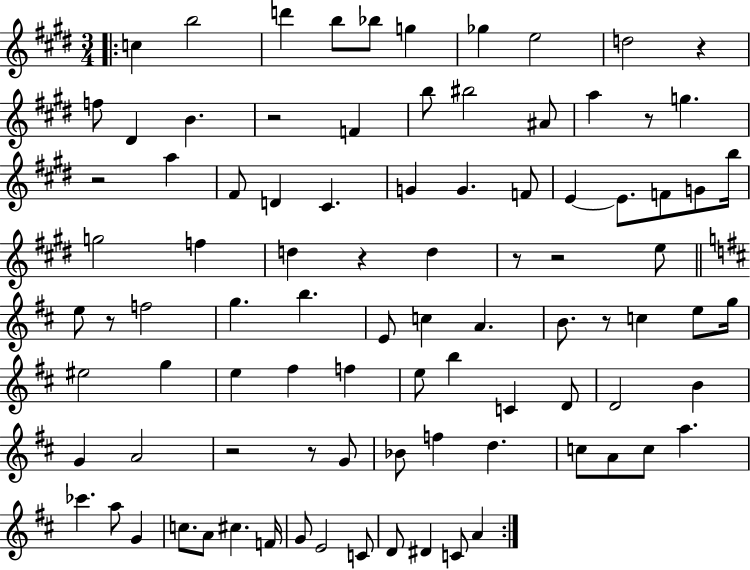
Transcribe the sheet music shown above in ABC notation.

X:1
T:
M:3/4
L:1/8
K:E
|: =c2 b4 | =d'2 b _b =g2 | _g2 e4 | =d4 z2 |
=f D2 B3 | z4 =F2 | b ^b4 ^A | a2 z =g3 |
z4 a2 | F =D2 C3 | =G2 =G3 =F | E2- E3/2 =F =G b/2 |
=g4 =f2 | =d2 z2 =d2 | z z4 e ||
K:Bm
e z =f4 | g3 b3 | E =c2 A3 | B3/2 z =c2 e g/2 |
^e4 g2 | e2 f2 =f2 | e b2 =C2 D | D4 B2 |
G2 A4 | z4 z G | _B =f2 d3 | =c A =c a3 |
_c'3 a G2 | =c3/2 A ^c3 =F/2 | G E4 =C | D ^D2 =C A2 :|